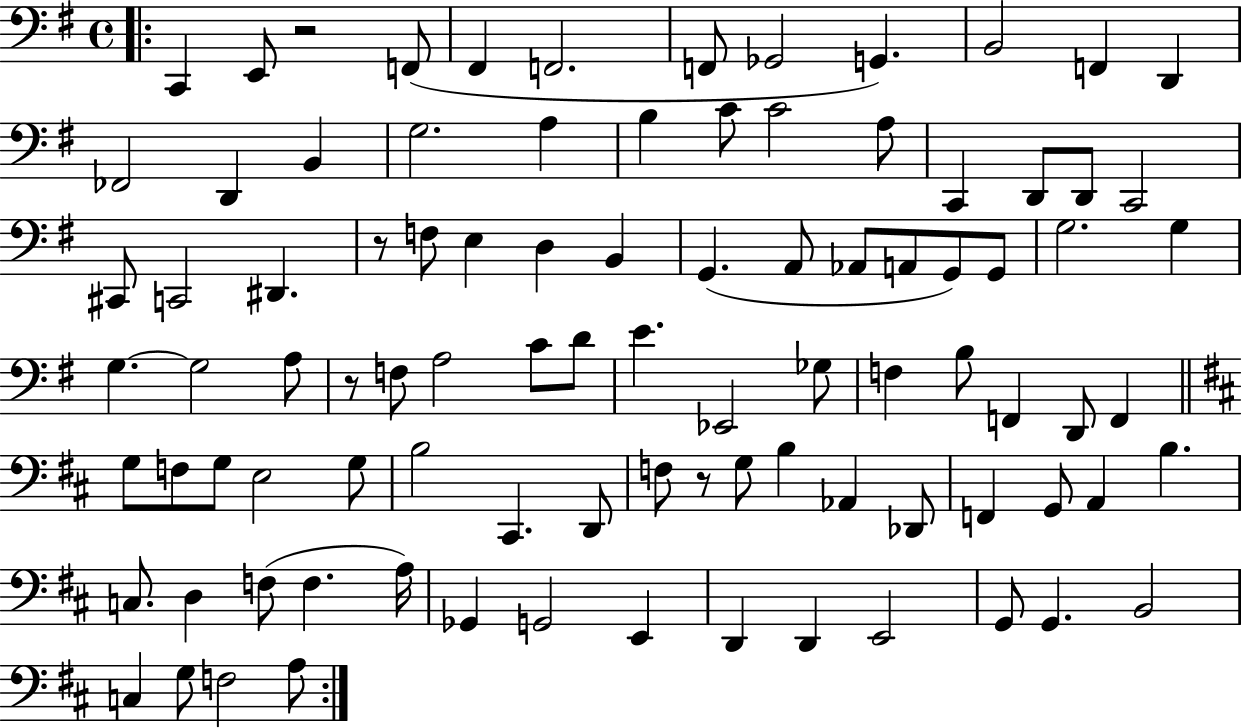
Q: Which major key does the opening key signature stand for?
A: G major